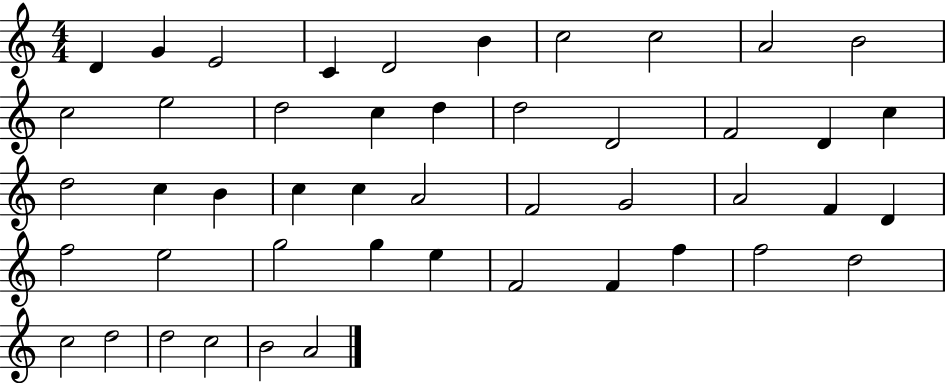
D4/q G4/q E4/h C4/q D4/h B4/q C5/h C5/h A4/h B4/h C5/h E5/h D5/h C5/q D5/q D5/h D4/h F4/h D4/q C5/q D5/h C5/q B4/q C5/q C5/q A4/h F4/h G4/h A4/h F4/q D4/q F5/h E5/h G5/h G5/q E5/q F4/h F4/q F5/q F5/h D5/h C5/h D5/h D5/h C5/h B4/h A4/h